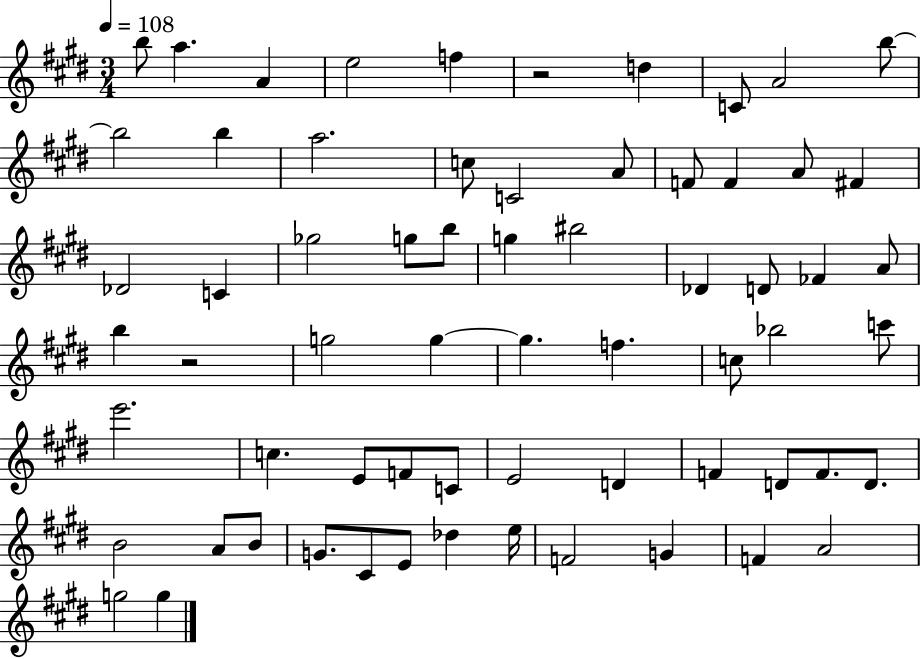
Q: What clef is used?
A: treble